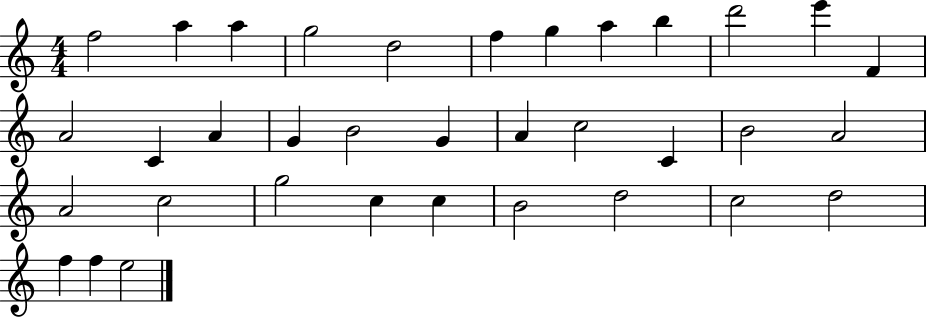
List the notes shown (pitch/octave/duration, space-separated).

F5/h A5/q A5/q G5/h D5/h F5/q G5/q A5/q B5/q D6/h E6/q F4/q A4/h C4/q A4/q G4/q B4/h G4/q A4/q C5/h C4/q B4/h A4/h A4/h C5/h G5/h C5/q C5/q B4/h D5/h C5/h D5/h F5/q F5/q E5/h